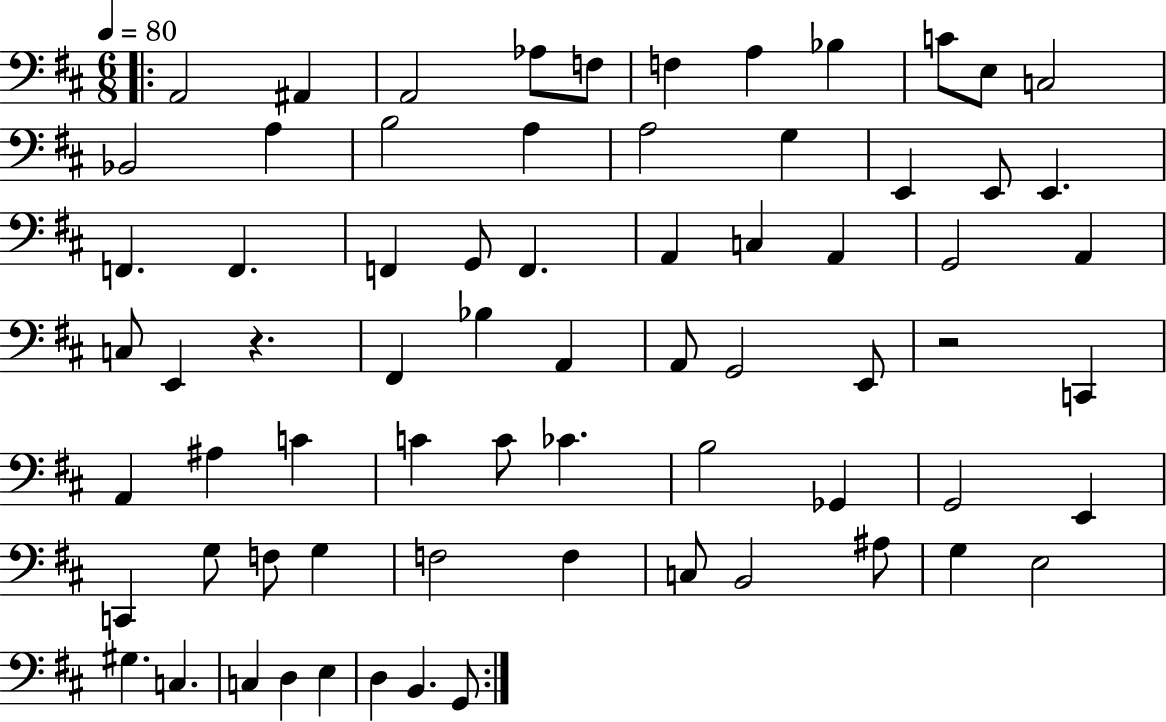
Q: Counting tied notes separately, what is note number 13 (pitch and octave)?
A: A3